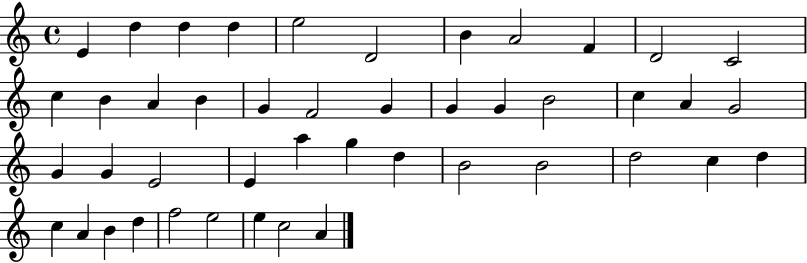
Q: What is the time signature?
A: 4/4